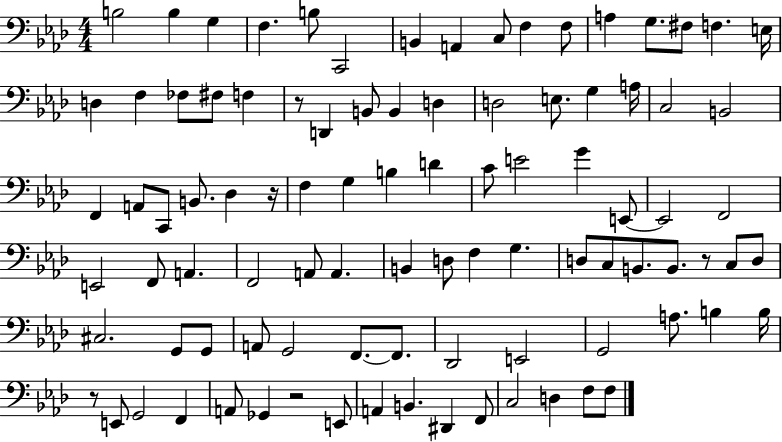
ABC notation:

X:1
T:
M:4/4
L:1/8
K:Ab clef=bass
=B,4 =B,2 G,2 | F,3 =B, C,,4 | =B,,2 =A,,2 C, F,2 F, | =A,2 G,3/2 ^F, =F,3 =E,/2 |
=D,2 F,2 _F, ^F, =F,2 | z =D,,2 =B,, =B,,2 =D,2 | =D,4 =E,3/2 G,2 =A,/2 | C,4 =B,,4 |
F,,2 =A,, C,, =B,,3/2 D,2 z/2 | F,2 G,2 =B,2 =D2 | C =E4 G2 =E,,- | =E,,4 F,,4 |
=E,,4 F,, =A,,3 | F,,4 =A,, =A,,3 | =B,,2 =D, F,2 G,3 | =D, C, =B,,3/2 =B,,3/2 z C, =D, |
^C,6 G,, G,, | =A,, G,,4 F,,3/2- F,,3/2 | D,,4 =E,,4 | G,,4 =A,3/2 =B,2 =B,/2 |
z =E,, G,,4 F,,2 | =A,, _G,,2 z4 =E,, | =A,,2 =B,,3 ^D,,2 F,, | C,4 =D,2 F, F, |]